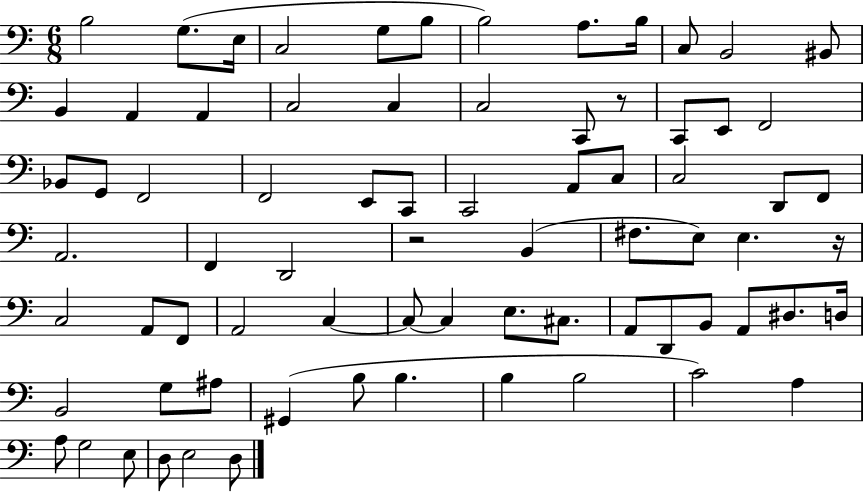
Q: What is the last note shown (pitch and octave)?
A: D3